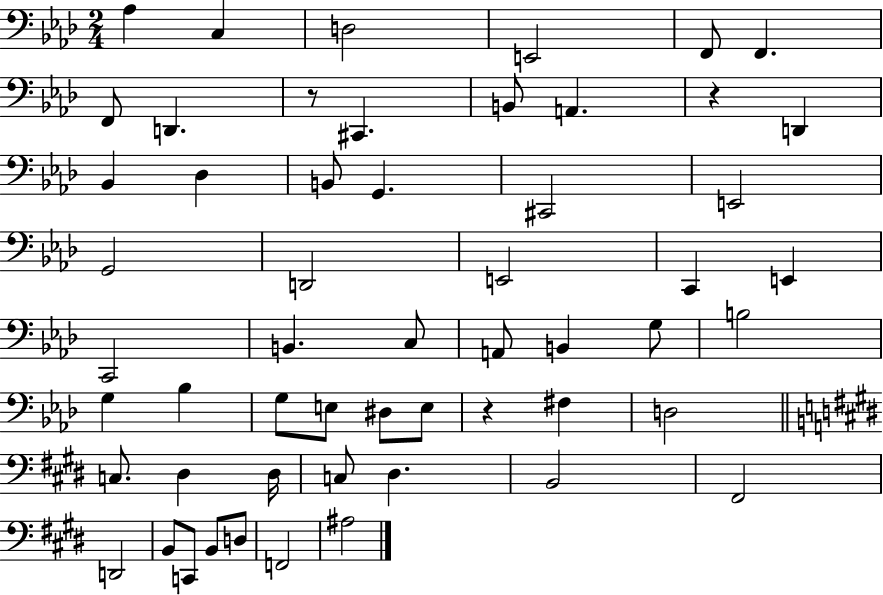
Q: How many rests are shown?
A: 3